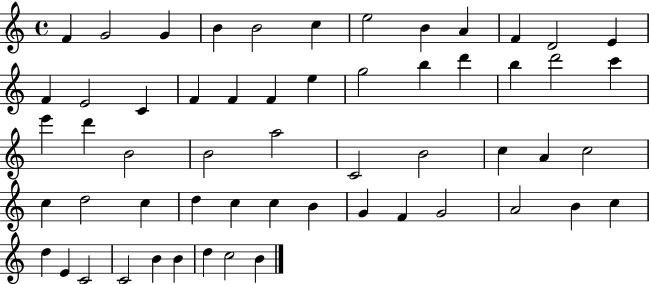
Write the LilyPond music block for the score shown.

{
  \clef treble
  \time 4/4
  \defaultTimeSignature
  \key c \major
  f'4 g'2 g'4 | b'4 b'2 c''4 | e''2 b'4 a'4 | f'4 d'2 e'4 | \break f'4 e'2 c'4 | f'4 f'4 f'4 e''4 | g''2 b''4 d'''4 | b''4 d'''2 c'''4 | \break e'''4 d'''4 b'2 | b'2 a''2 | c'2 b'2 | c''4 a'4 c''2 | \break c''4 d''2 c''4 | d''4 c''4 c''4 b'4 | g'4 f'4 g'2 | a'2 b'4 c''4 | \break d''4 e'4 c'2 | c'2 b'4 b'4 | d''4 c''2 b'4 | \bar "|."
}